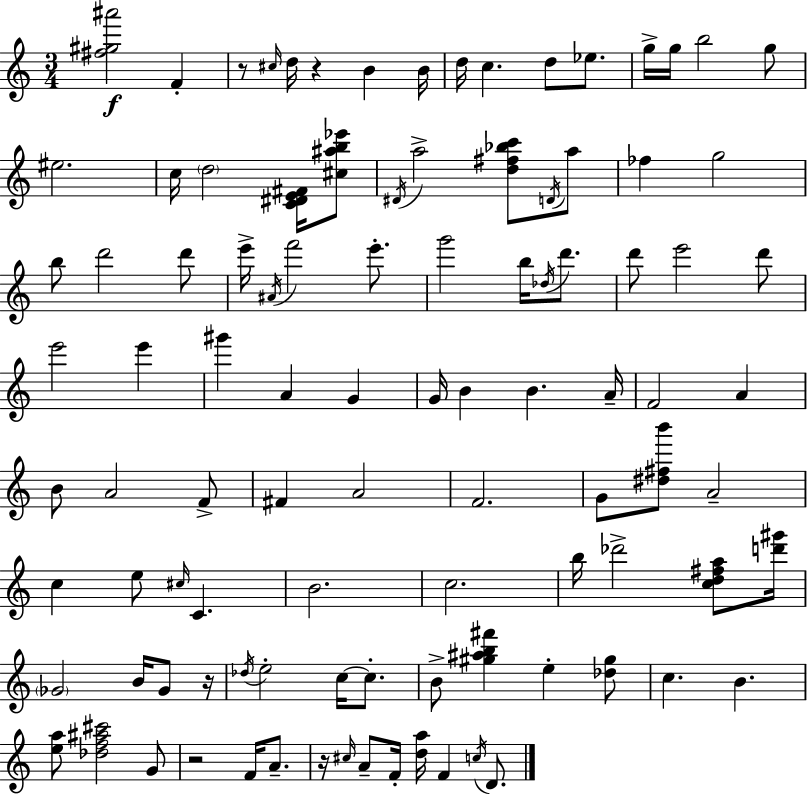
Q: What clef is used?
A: treble